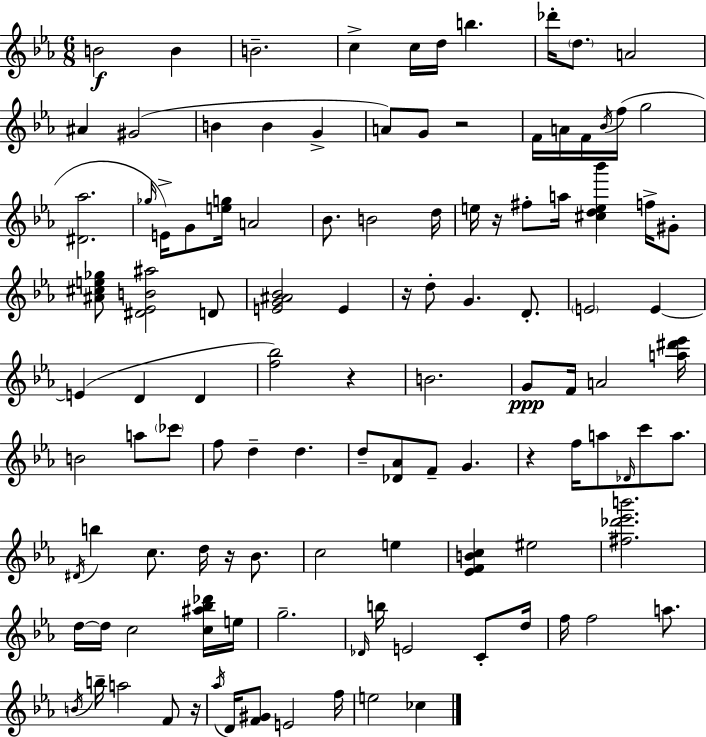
X:1
T:
M:6/8
L:1/8
K:Eb
!f!=B4 =B2 | !tenuto!=B6 | !accent!c2 c/2 d/2 =b3 | ._d'/2 =d3/2 =A4 |
^A2 (^G4 | =B2 =B2 !accent!G2 | =A) G z4 | F/2 =A/2 F/2 {/B/2} (f/2 g4 |
[^Da]6 | {_g/2} !accent!=E/2) =G [=e=g]/2 =A4 | B3/2 =B4 d/2 | =e/2 z/2 .^f =a/2 [^cd=eb']2 !accent!=f/2 .^G |
[^A^c=e_g] [^D_E=B^a]4 =D | [=EG^AB]4 =E2 | z/2 .d G3 .D3/2 | =E4 =E2- |
(=E2 D2 D2 | [fb]4) z2 | =B6 | !ppp!G F/2 =A4 [=a^d'e']/2 |
=B4 =a _c' | f !tenuto!d2 d3 | !tenuto!d [_DA] !tenuto!F G3 | z2 f/2 =a {_D/2} c' =a3/2 |
{/^D/2} =b2 c3/2 =d/2 z/2 _B3/2 | c4 =e2 | [EF=Bc]2 ^e4 | [^f_d'e'=b']6 |
d/2- d/2 c4 [c^ab_d']/2 =e/2 | !tenuto!g6 | {_D/2} =b/2 =E4 .C =d/2 | f/2 f4 =a3/2 |
{/=B/2} !tenuto!=b/2 =a4 F z/2 | {/a/2} D/2 [F^G] =E4 f/2 | =e4 _c2 |]